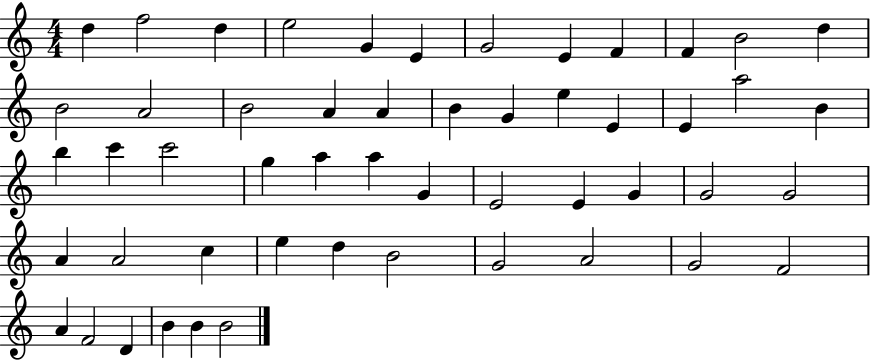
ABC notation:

X:1
T:
M:4/4
L:1/8
K:C
d2 f4 d2 | e4 G2 E2 | G4 E2 F2 | F2 B4 d2 |
B4 A4 | B4 A2 A2 | B2 G2 e2 E2 | E2 a4 B2 |
b2 c'2 c'4 | g2 a2 a2 G2 | E4 E2 G2 | G4 G4 |
A2 A4 c2 | e2 d2 B4 | G4 A4 | G4 F4 |
A2 F4 D2 | B2 B2 B4 |]